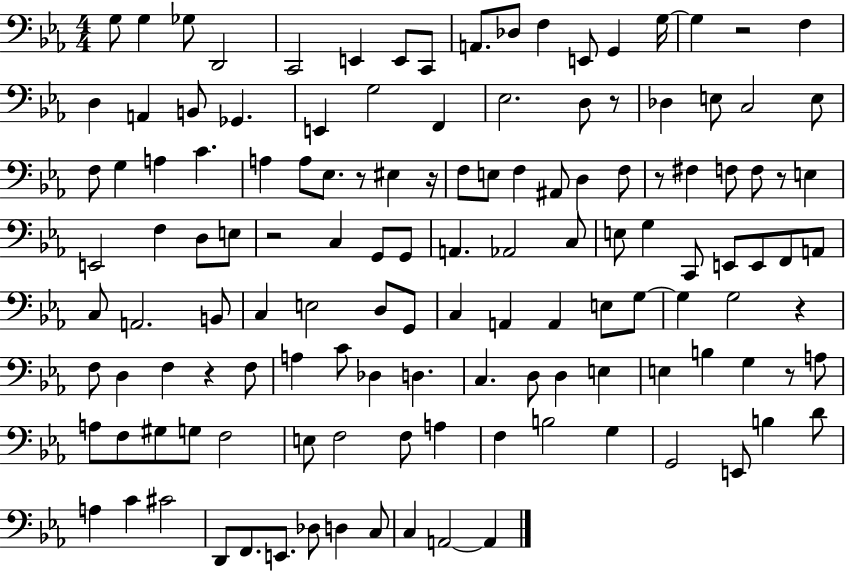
X:1
T:
M:4/4
L:1/8
K:Eb clef=bass
G, G,2 _G, D,,4 | C,,4 =E,,2 =E,, C,, | =A,,3/2 _D, F,2 =E,, G,,2 G,/2- | G,2 z4 F,2 |
D,2 =A,,2 =B,, _G,,3 | =E,,2 G,4 F,,2 | E,6 D, z | _D,2 =E, C,4 =E, |
F, G,2 =A,2 C3 | =A,2 =A, E,3/2 z ^E,2 z/2 | F, =E, F,2 ^A,, D,2 F, | z ^F,2 =F, =F, z =E,2 |
=E,,4 F,2 D, =E, | z4 C,2 G,, G,, | =A,,3 _A,,4 C, | =E, G,2 C,, =E,, =E,, F,, =A,, |
C, =A,,6 =B,, | C,2 =E,4 D, G,, | C,2 =A,,2 =A,,2 =E, G,- | G,2 G,4 z2 |
F, D,2 F,2 z2 F, | =A,2 C _D,2 =D,3 | C,3 D, D,2 =E,2 | =E,2 =B,2 G,2 z =A, |
=A, F, ^G, =G, F,4 | =E, F,4 F, =A,2 | F,2 =B,4 G,2 | G,,4 =E,, =B,2 D |
=A,2 C2 ^C4 | D,, F,,3/2 =E,,3/2 _D, =D,2 C, | C,2 =A,,4- =A,,2 |]